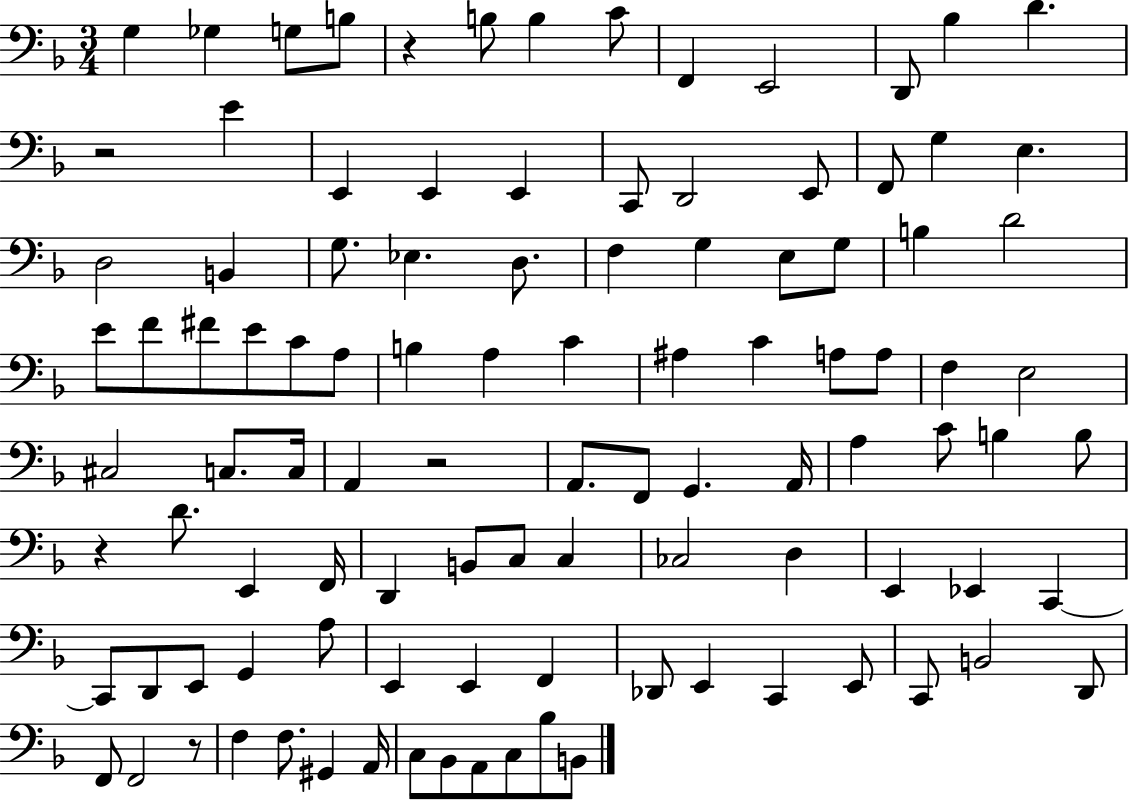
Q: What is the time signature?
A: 3/4